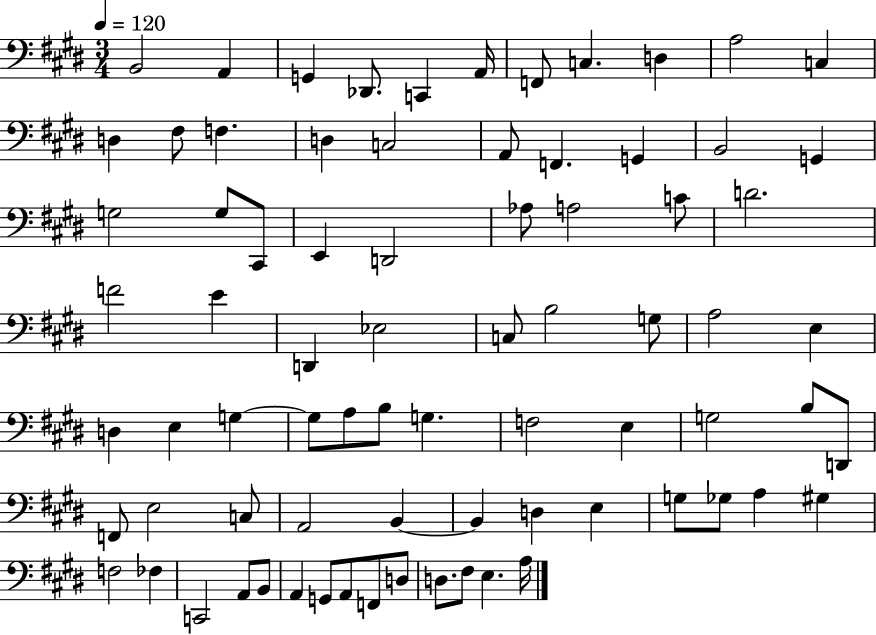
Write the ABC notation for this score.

X:1
T:
M:3/4
L:1/8
Q:1/4=120
K:E clef=bass
B,,4 A,,2 | =G,,2 _D,,3/2 =C,,2 A,,/2 | =F,, =C,3 =D,2 | A,4 =C,2 |
=D,2 F, =F,3 | =D,2 =C,4 | A,, =F,,3 =G,,2 | B,,4 =G,,2 |
=G,4 =G, C,, | E,,2 =D,,4 | _A, =A,4 =C | =D6 |
=F4 E2 | =D,,2 _E,4 | =C, B,4 =G, | A,4 E,2 |
=D,2 E,2 =G,2- | =G, A, B, =G,3 | =F,4 E,2 | =G,4 B, =D,, |
=F,, E,4 =C, | A,,4 B,,2- | B,,2 =D,2 E,2 | =G, _G, A,2 ^G,2 |
=F,4 _F,2 | =C,,4 A,, B,, | A,,2 =G,, A,, =F,, =D, | =D,3/2 F, E,3 A,/2 |]